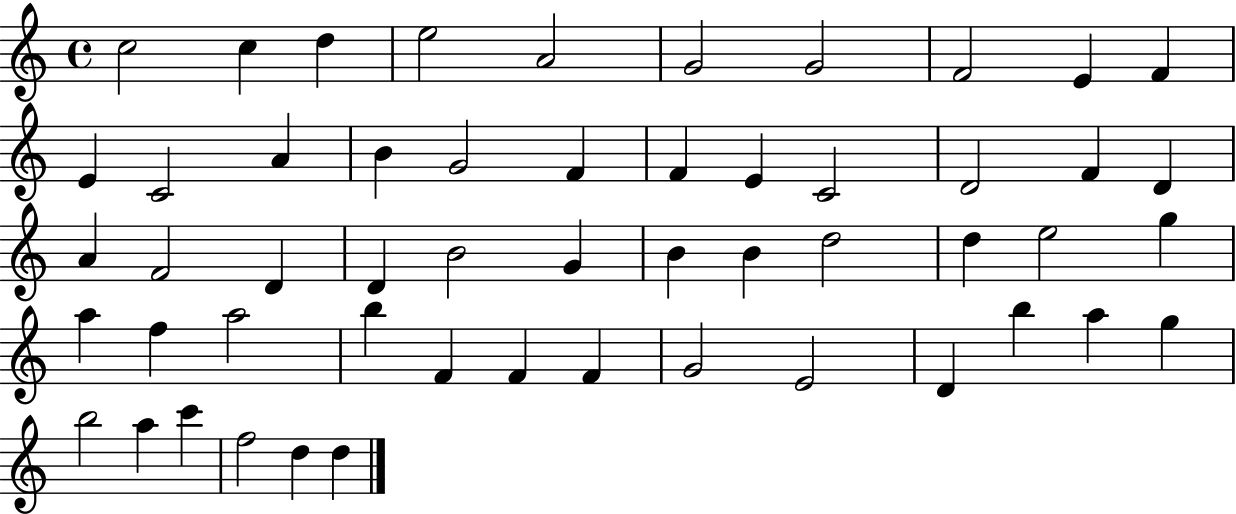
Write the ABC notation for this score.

X:1
T:
M:C
L:1/8
K:C
c4 c2 d2 | e4 A4 | G4 G4 | F4 E2 F2 |
E2 C4 A2 | B2 G4 F2 | F2 E2 C4 | D4 F2 D2 |
A2 F4 D2 | D2 B4 G2 | B2 B2 d4 | d2 e4 g2 |
a2 f2 a4 | b2 F2 F2 F2 | G4 E4 | D2 b2 a2 g2 |
b4 a2 c'2 | f4 d2 d2 |]